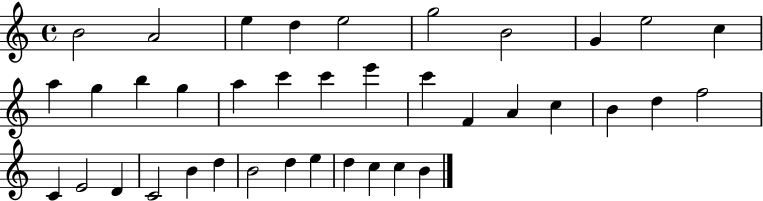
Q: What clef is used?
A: treble